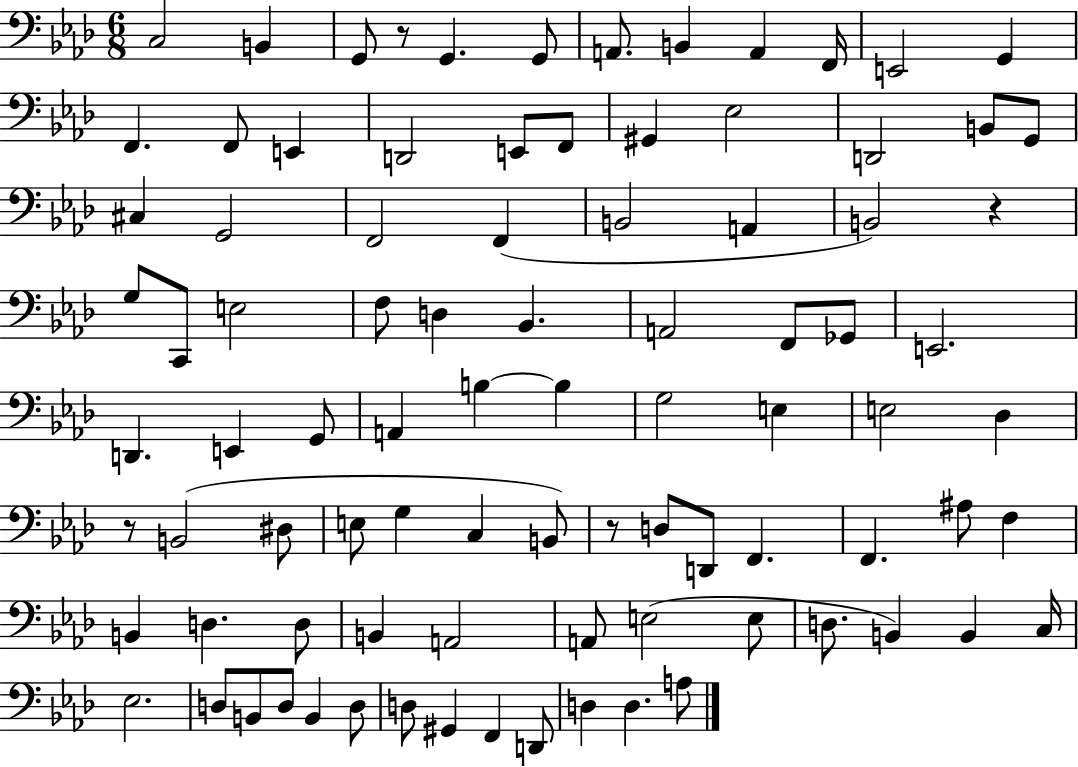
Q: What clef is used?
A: bass